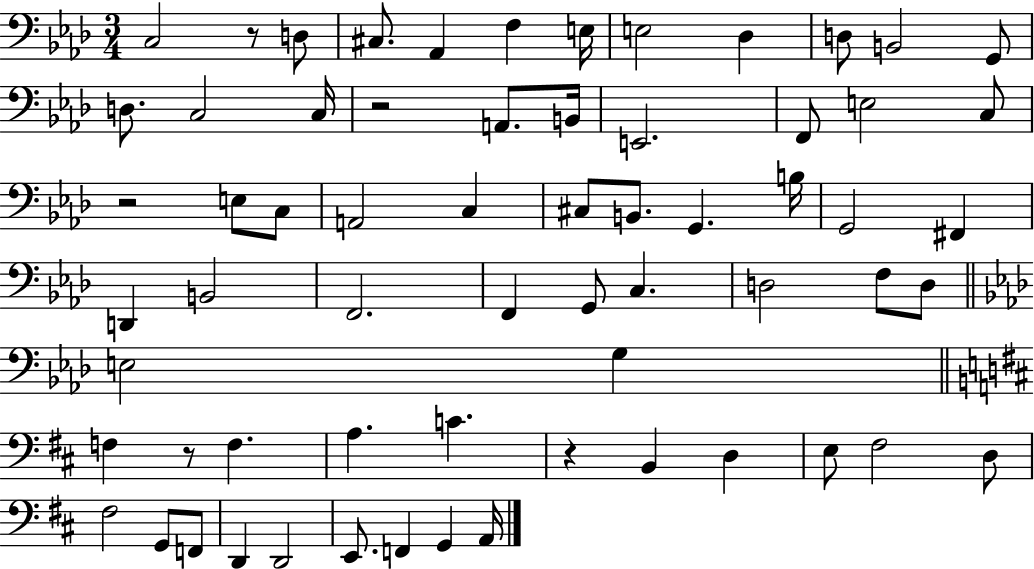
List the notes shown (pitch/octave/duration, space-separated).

C3/h R/e D3/e C#3/e. Ab2/q F3/q E3/s E3/h Db3/q D3/e B2/h G2/e D3/e. C3/h C3/s R/h A2/e. B2/s E2/h. F2/e E3/h C3/e R/h E3/e C3/e A2/h C3/q C#3/e B2/e. G2/q. B3/s G2/h F#2/q D2/q B2/h F2/h. F2/q G2/e C3/q. D3/h F3/e D3/e E3/h G3/q F3/q R/e F3/q. A3/q. C4/q. R/q B2/q D3/q E3/e F#3/h D3/e F#3/h G2/e F2/e D2/q D2/h E2/e. F2/q G2/q A2/s